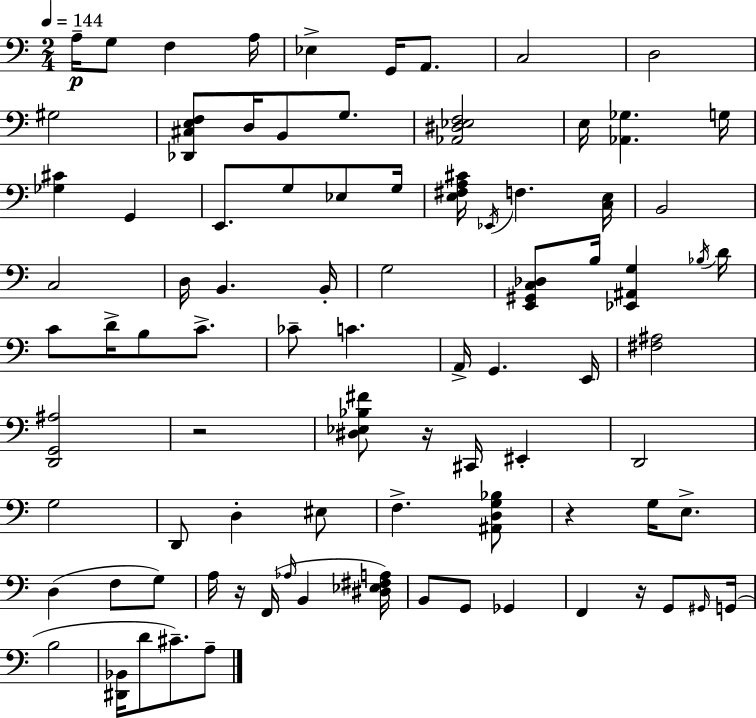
X:1
T:
M:2/4
L:1/8
Q:1/4=144
K:C clef=bass
!p!!tenuto!A,/2 G, F,2 A,/2 | !accent!_E,2 G,,/2 A,,3/2 | C,4 | D,4 |
^G,4 | [_D,,^C,E,F,] =D,/2 B,, G,3/2 | [_A,,^D,_E,F,]4 | E,/2 [_A,,_G,]3 =G,/2 |
[_G,^C]2 =G,,2 | E,,3/2 G, _E, G,/2 | [E,^F,A,^C]/2 {/_E,,/2} =F,3 [=C,=E,]/2 | B,,4 |
C,4 | D,/2 B,,3 .B,,/2 | G,4 | [E,,^G,,C,_D,] B,/2 [_E,,^A,,=G,]2 {/_B,/2} =D/2 |
C !accent!D/2 B, !accent!C3/2 | !tenuto!_C =C3 | !accent!A,,/2 G,,3 E,,/2 | [^F,^A,]4 |
[D,,G,,^A,]4 | z4 | [^D,_E,_B,^F] z/2 ^C,,/2 .^E,,2 | D,,4 |
G,4 | D,, .D,2 ^E, | !accent!F,3 [^A,,D,G,_B,] | z2 G,/2 !accent!E,3/2 |
(D,2 F, G,) | A,/2 z/2 (F,,/2 {_A,/2} B,,2 [^D,_E,^F,=A,]/2) | B,, G,, _G,,2 | F,,2 z/2 G,, {^G,,/2} (=G,,/2 |
B,4 | [^D,,_B,,]/2 =D !tenuto!^C3/2) !tenuto!A, |]